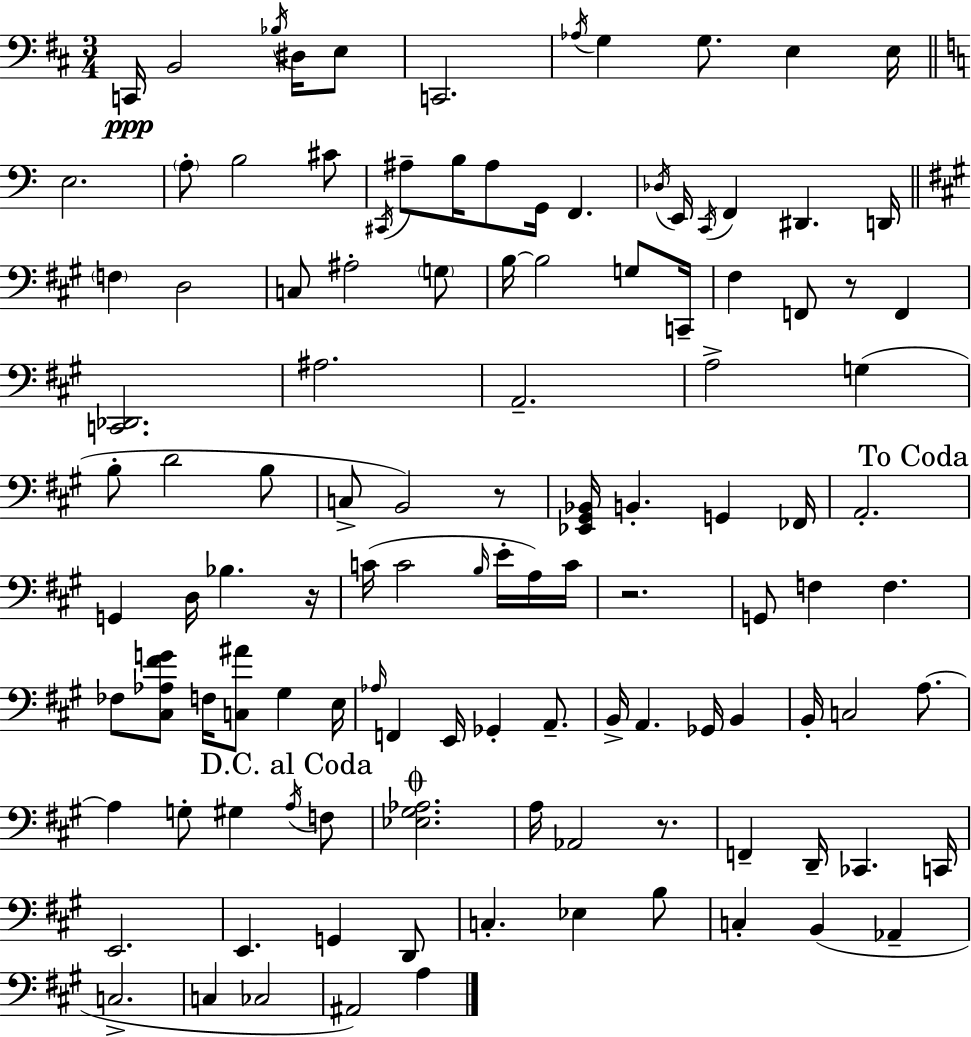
C2/s B2/h {Bb3/s} D#3/s E3/e C2/h. {Ab3/s} G3/q G3/e. E3/q E3/s E3/h. A3/e B3/h C#4/e {C#2/s} A#3/e B3/s A#3/e G2/s F2/q. {Db3/s} E2/s {C2/s} F2/q D#2/q. D2/s F3/q D3/h C3/e A#3/h G3/e B3/s B3/h G3/e C2/s F#3/q F2/e R/e F2/q [C2,Db2]/h. A#3/h. A2/h. A3/h G3/q B3/e D4/h B3/e C3/e B2/h R/e [Eb2,G#2,Bb2]/s B2/q. G2/q Fb2/s A2/h. G2/q D3/s Bb3/q. R/s C4/s C4/h {B3/s} E4/s A3/s C4/s R/h. G2/e F3/q F3/q. Fb3/e [C#3,Ab3,F#4,G4]/e F3/s [C3,A#4]/e G#3/q E3/s {Ab3/s} F2/q E2/s Gb2/q A2/e. B2/s A2/q. Gb2/s B2/q B2/s C3/h A3/e. A3/q G3/e G#3/q {A3/s} F3/e [Eb3,G#3,Ab3]/h. A3/s Ab2/h R/e. F2/q D2/s Cb2/q. C2/s E2/h. E2/q. G2/q D2/e C3/q. Eb3/q B3/e C3/q B2/q Ab2/q C3/h. C3/q Cb3/h A#2/h A3/q